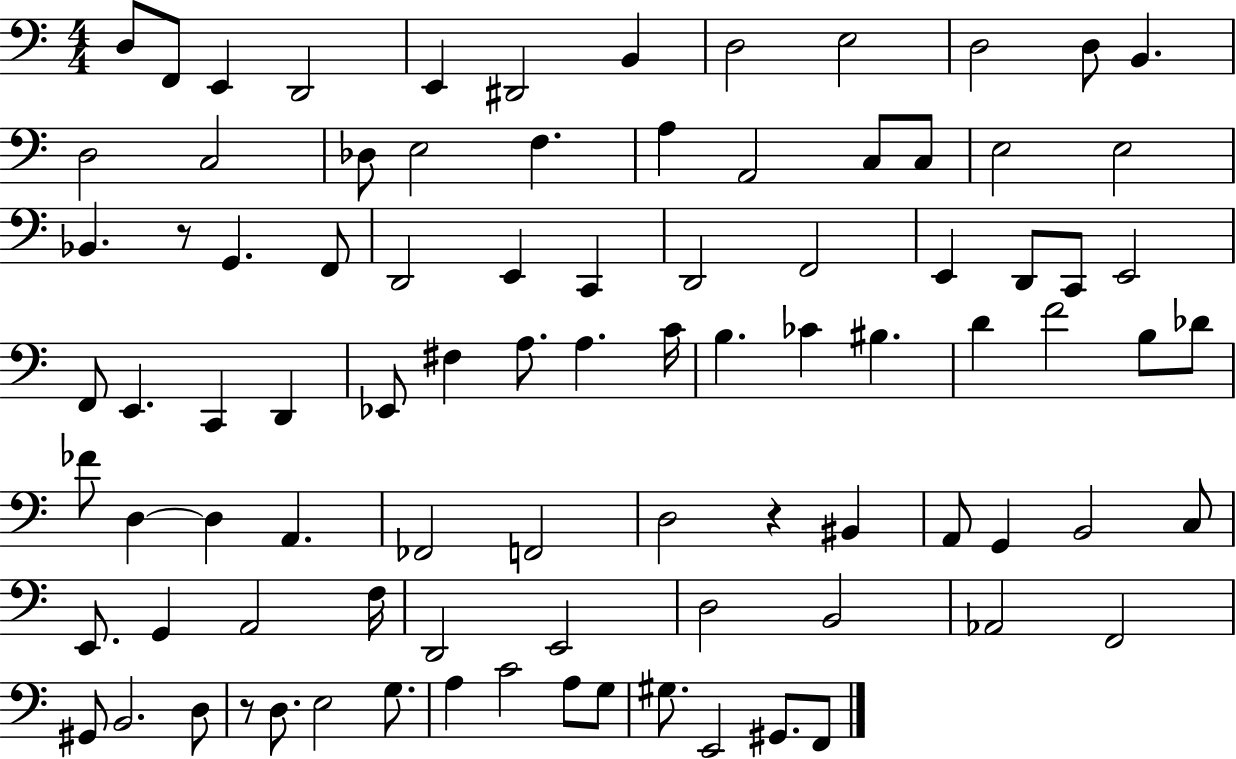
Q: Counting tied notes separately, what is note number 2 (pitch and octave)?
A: F2